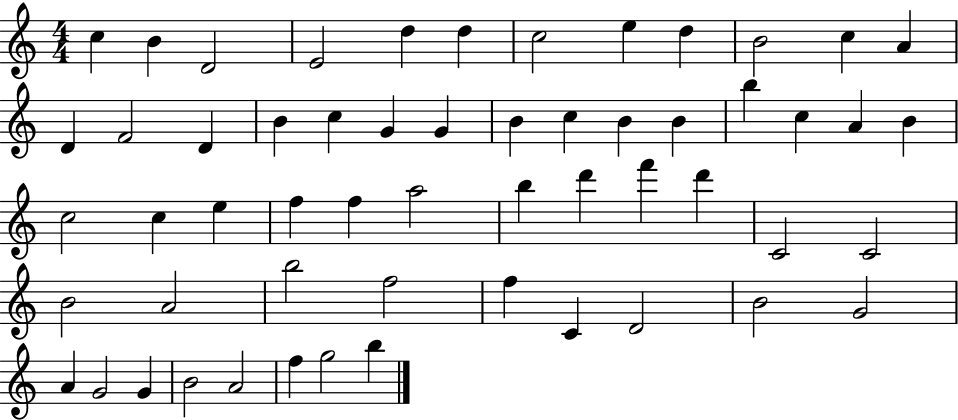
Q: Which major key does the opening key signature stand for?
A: C major